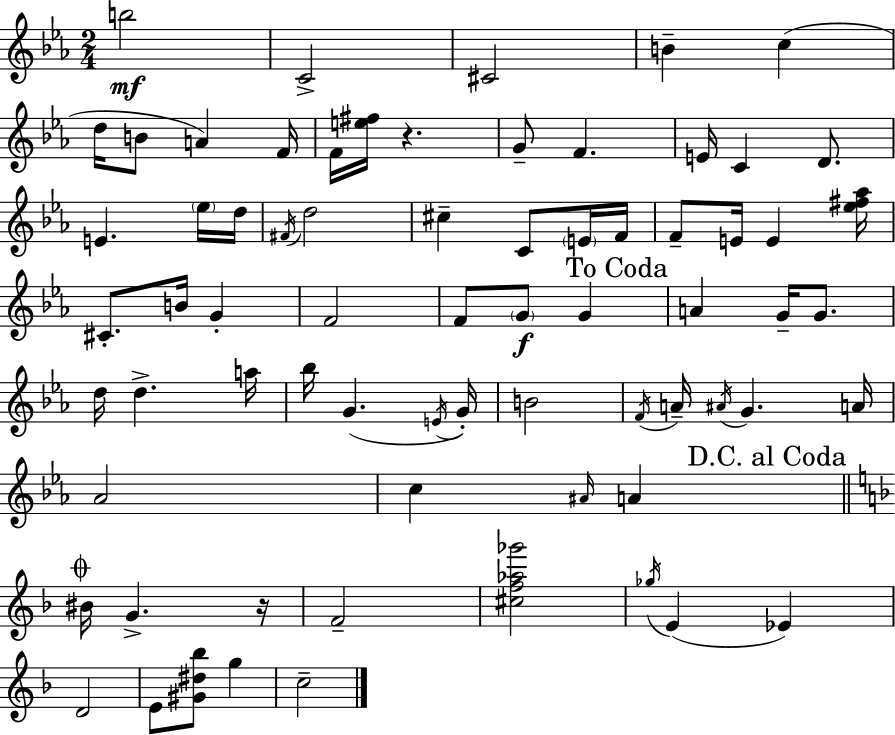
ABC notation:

X:1
T:
M:2/4
L:1/8
K:Cm
!mf!=b4 | !accent!C4 | ^C4 | !tenuto!=B2 (c2 |
d/2 =B =A2) F/2 | F/2 [=e^f]/2 z3 | !tenuto!G F3 | =E/2 C2 D3/2 |
=E3 _e/2 d/2 | {/^F/2} d4 | !tenuto!^c2 =C =E/2 F/2 | !tenuto!F =E/2 =E2 [_e^fa]/2 |
.^C3/2 =B/2 .G2 | F4 | F !f!G G2 "^To Coda"| =A2 !tenuto!G/2 G3/2 |
d/2 !accent!d3 =a/2 | b/2 (G3 {/=E/2} .G/2) | =B4 | {/F/2} !tenuto!=A/2 {/^A/2} G3 =A/2 |
A4 | c2 {^A/2} =A2 "^D.C. al Coda"||
K:F
!coda!^B/2 !accent!G3 z/2 | !tenuto!F4 | [^cf_a_g']4 | {/_g/2} (E2 _E2) |
D4 | E [^G^db] =g2 | !tenuto!c4 |]